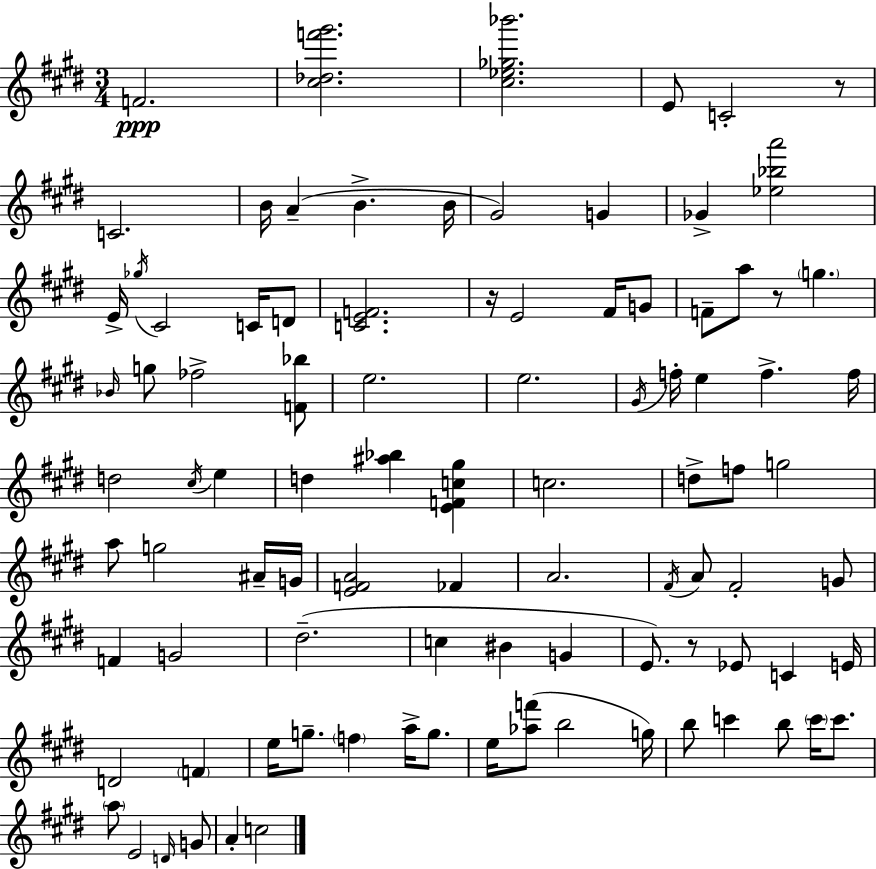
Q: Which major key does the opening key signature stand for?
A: E major